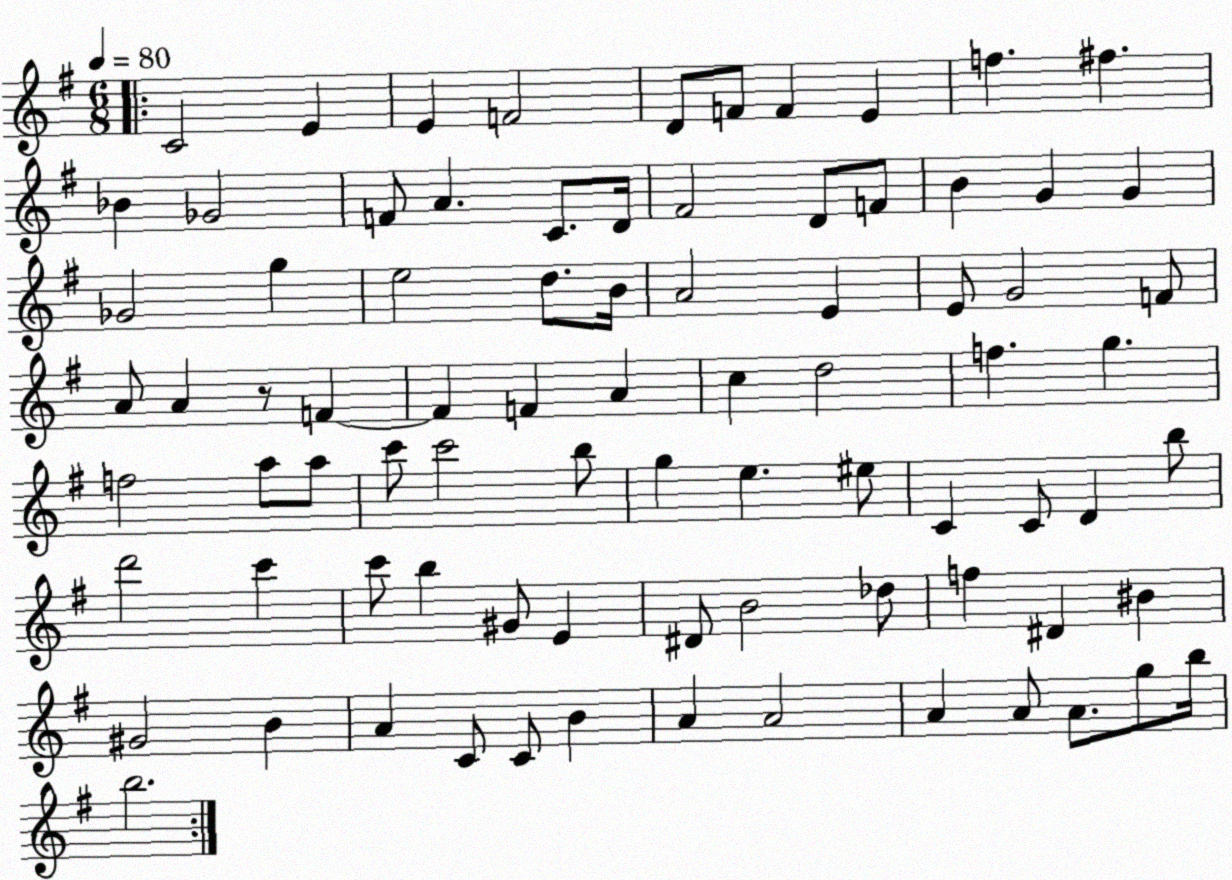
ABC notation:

X:1
T:
M:6/8
L:1/8
Q:1/4=80
K:G
|: C4 E2 | E2 =F4 | D =F =F2 E2 | =f3 ^f3 |
_B2 _G4 | =F A3 C3/2 D/2 | F4 D =F | B2 G2 G2 |
_G4 =g2 | e4 d3/2 B/2 | A4 E2 | E G4 =F |
A A2 z =F2- | =F2 =F2 A2 | c2 d4 | =f3 g3 |
=f4 a a | c' c'4 b | g2 e3 ^e | C2 C D2 b |
d'4 c'2 | c' b2 ^G E2 | ^D B4 _d | =f2 ^D2 ^B2 |
^G4 B2 | A2 C C B2 | A2 A4 | A2 A A3/2 g b/2 |
b6 :|